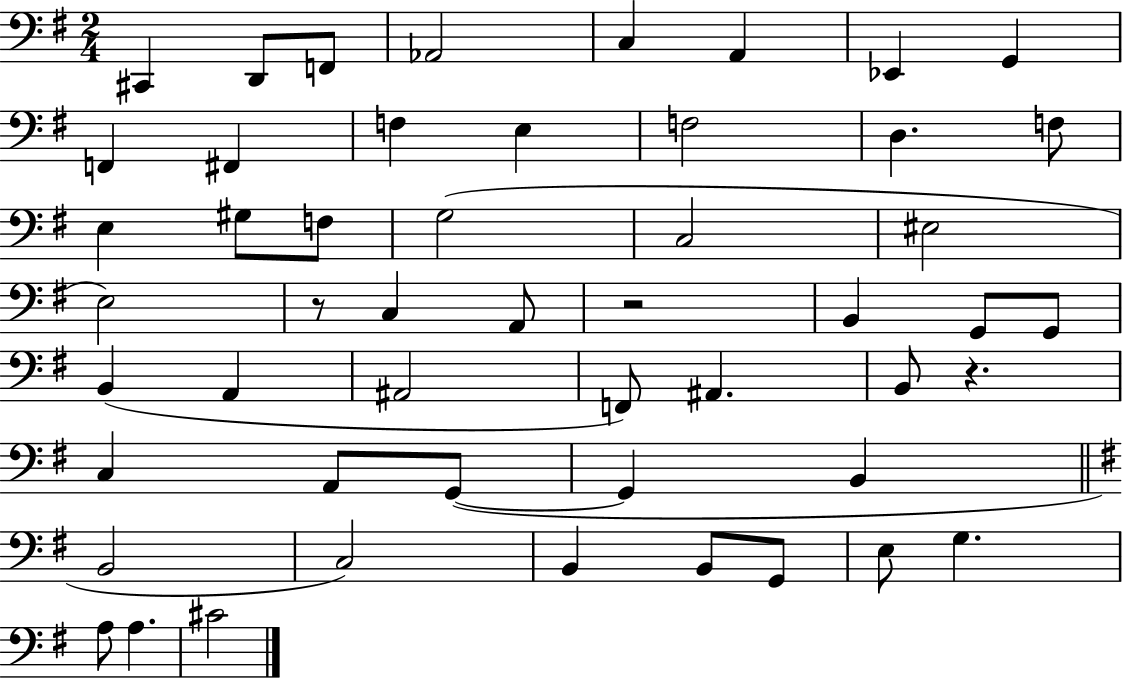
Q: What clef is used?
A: bass